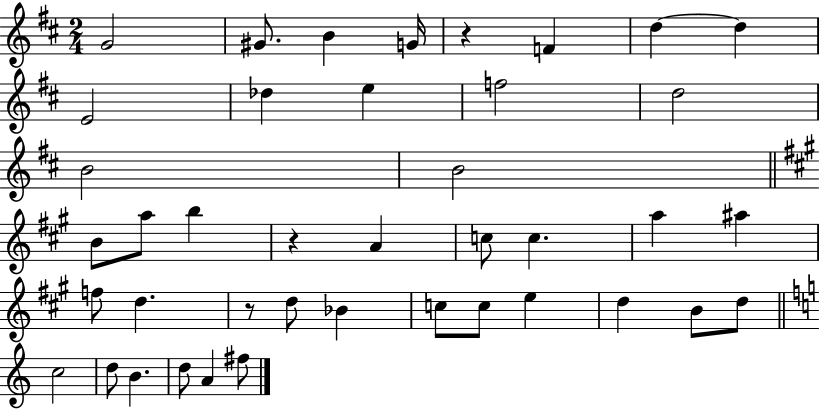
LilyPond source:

{
  \clef treble
  \numericTimeSignature
  \time 2/4
  \key d \major
  g'2 | gis'8. b'4 g'16 | r4 f'4 | d''4~ d''4 | \break e'2 | des''4 e''4 | f''2 | d''2 | \break b'2 | b'2 | \bar "||" \break \key a \major b'8 a''8 b''4 | r4 a'4 | c''8 c''4. | a''4 ais''4 | \break f''8 d''4. | r8 d''8 bes'4 | c''8 c''8 e''4 | d''4 b'8 d''8 | \break \bar "||" \break \key c \major c''2 | d''8 b'4. | d''8 a'4 fis''8 | \bar "|."
}